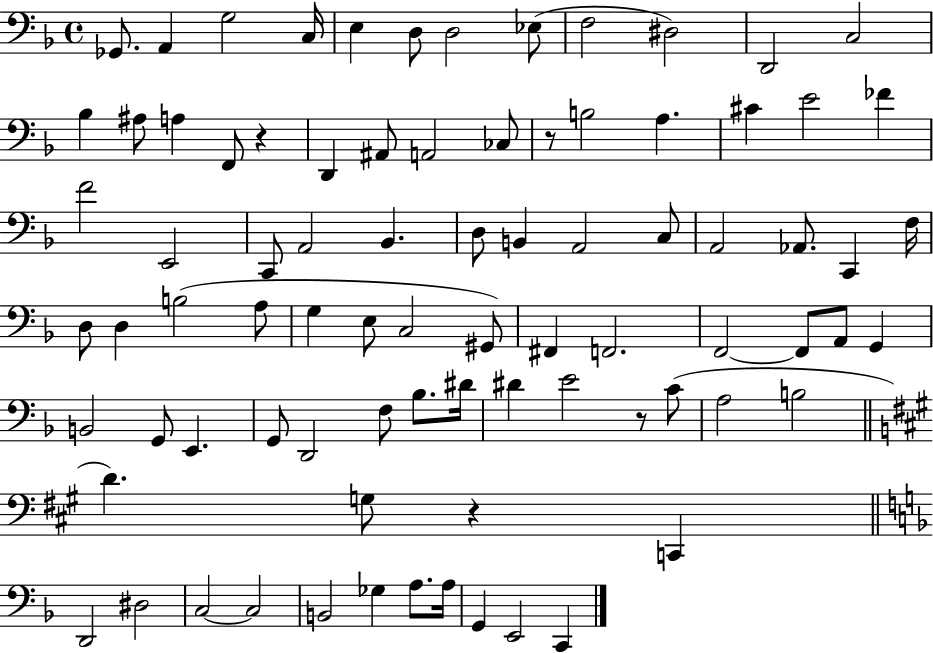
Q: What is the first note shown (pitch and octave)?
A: Gb2